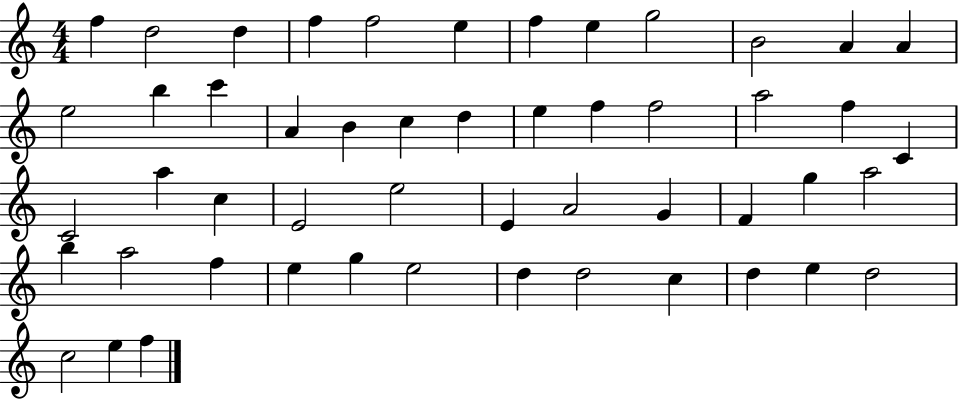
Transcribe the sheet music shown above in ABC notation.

X:1
T:
M:4/4
L:1/8
K:C
f2 d4 d2 | f2 f4 e2 | f2 e2 g4 | B4 A2 A2 |
e4 b2 c'2 | A2 B2 c2 d2 | e2 f2 f4 | a4 f2 C2 |
C4 a2 c2 | E4 e4 | E2 A4 G2 | F2 g2 a4 |
b2 a4 f2 | e2 g2 e4 | d2 d4 c2 | d2 e2 d4 |
c4 e2 f2 |]